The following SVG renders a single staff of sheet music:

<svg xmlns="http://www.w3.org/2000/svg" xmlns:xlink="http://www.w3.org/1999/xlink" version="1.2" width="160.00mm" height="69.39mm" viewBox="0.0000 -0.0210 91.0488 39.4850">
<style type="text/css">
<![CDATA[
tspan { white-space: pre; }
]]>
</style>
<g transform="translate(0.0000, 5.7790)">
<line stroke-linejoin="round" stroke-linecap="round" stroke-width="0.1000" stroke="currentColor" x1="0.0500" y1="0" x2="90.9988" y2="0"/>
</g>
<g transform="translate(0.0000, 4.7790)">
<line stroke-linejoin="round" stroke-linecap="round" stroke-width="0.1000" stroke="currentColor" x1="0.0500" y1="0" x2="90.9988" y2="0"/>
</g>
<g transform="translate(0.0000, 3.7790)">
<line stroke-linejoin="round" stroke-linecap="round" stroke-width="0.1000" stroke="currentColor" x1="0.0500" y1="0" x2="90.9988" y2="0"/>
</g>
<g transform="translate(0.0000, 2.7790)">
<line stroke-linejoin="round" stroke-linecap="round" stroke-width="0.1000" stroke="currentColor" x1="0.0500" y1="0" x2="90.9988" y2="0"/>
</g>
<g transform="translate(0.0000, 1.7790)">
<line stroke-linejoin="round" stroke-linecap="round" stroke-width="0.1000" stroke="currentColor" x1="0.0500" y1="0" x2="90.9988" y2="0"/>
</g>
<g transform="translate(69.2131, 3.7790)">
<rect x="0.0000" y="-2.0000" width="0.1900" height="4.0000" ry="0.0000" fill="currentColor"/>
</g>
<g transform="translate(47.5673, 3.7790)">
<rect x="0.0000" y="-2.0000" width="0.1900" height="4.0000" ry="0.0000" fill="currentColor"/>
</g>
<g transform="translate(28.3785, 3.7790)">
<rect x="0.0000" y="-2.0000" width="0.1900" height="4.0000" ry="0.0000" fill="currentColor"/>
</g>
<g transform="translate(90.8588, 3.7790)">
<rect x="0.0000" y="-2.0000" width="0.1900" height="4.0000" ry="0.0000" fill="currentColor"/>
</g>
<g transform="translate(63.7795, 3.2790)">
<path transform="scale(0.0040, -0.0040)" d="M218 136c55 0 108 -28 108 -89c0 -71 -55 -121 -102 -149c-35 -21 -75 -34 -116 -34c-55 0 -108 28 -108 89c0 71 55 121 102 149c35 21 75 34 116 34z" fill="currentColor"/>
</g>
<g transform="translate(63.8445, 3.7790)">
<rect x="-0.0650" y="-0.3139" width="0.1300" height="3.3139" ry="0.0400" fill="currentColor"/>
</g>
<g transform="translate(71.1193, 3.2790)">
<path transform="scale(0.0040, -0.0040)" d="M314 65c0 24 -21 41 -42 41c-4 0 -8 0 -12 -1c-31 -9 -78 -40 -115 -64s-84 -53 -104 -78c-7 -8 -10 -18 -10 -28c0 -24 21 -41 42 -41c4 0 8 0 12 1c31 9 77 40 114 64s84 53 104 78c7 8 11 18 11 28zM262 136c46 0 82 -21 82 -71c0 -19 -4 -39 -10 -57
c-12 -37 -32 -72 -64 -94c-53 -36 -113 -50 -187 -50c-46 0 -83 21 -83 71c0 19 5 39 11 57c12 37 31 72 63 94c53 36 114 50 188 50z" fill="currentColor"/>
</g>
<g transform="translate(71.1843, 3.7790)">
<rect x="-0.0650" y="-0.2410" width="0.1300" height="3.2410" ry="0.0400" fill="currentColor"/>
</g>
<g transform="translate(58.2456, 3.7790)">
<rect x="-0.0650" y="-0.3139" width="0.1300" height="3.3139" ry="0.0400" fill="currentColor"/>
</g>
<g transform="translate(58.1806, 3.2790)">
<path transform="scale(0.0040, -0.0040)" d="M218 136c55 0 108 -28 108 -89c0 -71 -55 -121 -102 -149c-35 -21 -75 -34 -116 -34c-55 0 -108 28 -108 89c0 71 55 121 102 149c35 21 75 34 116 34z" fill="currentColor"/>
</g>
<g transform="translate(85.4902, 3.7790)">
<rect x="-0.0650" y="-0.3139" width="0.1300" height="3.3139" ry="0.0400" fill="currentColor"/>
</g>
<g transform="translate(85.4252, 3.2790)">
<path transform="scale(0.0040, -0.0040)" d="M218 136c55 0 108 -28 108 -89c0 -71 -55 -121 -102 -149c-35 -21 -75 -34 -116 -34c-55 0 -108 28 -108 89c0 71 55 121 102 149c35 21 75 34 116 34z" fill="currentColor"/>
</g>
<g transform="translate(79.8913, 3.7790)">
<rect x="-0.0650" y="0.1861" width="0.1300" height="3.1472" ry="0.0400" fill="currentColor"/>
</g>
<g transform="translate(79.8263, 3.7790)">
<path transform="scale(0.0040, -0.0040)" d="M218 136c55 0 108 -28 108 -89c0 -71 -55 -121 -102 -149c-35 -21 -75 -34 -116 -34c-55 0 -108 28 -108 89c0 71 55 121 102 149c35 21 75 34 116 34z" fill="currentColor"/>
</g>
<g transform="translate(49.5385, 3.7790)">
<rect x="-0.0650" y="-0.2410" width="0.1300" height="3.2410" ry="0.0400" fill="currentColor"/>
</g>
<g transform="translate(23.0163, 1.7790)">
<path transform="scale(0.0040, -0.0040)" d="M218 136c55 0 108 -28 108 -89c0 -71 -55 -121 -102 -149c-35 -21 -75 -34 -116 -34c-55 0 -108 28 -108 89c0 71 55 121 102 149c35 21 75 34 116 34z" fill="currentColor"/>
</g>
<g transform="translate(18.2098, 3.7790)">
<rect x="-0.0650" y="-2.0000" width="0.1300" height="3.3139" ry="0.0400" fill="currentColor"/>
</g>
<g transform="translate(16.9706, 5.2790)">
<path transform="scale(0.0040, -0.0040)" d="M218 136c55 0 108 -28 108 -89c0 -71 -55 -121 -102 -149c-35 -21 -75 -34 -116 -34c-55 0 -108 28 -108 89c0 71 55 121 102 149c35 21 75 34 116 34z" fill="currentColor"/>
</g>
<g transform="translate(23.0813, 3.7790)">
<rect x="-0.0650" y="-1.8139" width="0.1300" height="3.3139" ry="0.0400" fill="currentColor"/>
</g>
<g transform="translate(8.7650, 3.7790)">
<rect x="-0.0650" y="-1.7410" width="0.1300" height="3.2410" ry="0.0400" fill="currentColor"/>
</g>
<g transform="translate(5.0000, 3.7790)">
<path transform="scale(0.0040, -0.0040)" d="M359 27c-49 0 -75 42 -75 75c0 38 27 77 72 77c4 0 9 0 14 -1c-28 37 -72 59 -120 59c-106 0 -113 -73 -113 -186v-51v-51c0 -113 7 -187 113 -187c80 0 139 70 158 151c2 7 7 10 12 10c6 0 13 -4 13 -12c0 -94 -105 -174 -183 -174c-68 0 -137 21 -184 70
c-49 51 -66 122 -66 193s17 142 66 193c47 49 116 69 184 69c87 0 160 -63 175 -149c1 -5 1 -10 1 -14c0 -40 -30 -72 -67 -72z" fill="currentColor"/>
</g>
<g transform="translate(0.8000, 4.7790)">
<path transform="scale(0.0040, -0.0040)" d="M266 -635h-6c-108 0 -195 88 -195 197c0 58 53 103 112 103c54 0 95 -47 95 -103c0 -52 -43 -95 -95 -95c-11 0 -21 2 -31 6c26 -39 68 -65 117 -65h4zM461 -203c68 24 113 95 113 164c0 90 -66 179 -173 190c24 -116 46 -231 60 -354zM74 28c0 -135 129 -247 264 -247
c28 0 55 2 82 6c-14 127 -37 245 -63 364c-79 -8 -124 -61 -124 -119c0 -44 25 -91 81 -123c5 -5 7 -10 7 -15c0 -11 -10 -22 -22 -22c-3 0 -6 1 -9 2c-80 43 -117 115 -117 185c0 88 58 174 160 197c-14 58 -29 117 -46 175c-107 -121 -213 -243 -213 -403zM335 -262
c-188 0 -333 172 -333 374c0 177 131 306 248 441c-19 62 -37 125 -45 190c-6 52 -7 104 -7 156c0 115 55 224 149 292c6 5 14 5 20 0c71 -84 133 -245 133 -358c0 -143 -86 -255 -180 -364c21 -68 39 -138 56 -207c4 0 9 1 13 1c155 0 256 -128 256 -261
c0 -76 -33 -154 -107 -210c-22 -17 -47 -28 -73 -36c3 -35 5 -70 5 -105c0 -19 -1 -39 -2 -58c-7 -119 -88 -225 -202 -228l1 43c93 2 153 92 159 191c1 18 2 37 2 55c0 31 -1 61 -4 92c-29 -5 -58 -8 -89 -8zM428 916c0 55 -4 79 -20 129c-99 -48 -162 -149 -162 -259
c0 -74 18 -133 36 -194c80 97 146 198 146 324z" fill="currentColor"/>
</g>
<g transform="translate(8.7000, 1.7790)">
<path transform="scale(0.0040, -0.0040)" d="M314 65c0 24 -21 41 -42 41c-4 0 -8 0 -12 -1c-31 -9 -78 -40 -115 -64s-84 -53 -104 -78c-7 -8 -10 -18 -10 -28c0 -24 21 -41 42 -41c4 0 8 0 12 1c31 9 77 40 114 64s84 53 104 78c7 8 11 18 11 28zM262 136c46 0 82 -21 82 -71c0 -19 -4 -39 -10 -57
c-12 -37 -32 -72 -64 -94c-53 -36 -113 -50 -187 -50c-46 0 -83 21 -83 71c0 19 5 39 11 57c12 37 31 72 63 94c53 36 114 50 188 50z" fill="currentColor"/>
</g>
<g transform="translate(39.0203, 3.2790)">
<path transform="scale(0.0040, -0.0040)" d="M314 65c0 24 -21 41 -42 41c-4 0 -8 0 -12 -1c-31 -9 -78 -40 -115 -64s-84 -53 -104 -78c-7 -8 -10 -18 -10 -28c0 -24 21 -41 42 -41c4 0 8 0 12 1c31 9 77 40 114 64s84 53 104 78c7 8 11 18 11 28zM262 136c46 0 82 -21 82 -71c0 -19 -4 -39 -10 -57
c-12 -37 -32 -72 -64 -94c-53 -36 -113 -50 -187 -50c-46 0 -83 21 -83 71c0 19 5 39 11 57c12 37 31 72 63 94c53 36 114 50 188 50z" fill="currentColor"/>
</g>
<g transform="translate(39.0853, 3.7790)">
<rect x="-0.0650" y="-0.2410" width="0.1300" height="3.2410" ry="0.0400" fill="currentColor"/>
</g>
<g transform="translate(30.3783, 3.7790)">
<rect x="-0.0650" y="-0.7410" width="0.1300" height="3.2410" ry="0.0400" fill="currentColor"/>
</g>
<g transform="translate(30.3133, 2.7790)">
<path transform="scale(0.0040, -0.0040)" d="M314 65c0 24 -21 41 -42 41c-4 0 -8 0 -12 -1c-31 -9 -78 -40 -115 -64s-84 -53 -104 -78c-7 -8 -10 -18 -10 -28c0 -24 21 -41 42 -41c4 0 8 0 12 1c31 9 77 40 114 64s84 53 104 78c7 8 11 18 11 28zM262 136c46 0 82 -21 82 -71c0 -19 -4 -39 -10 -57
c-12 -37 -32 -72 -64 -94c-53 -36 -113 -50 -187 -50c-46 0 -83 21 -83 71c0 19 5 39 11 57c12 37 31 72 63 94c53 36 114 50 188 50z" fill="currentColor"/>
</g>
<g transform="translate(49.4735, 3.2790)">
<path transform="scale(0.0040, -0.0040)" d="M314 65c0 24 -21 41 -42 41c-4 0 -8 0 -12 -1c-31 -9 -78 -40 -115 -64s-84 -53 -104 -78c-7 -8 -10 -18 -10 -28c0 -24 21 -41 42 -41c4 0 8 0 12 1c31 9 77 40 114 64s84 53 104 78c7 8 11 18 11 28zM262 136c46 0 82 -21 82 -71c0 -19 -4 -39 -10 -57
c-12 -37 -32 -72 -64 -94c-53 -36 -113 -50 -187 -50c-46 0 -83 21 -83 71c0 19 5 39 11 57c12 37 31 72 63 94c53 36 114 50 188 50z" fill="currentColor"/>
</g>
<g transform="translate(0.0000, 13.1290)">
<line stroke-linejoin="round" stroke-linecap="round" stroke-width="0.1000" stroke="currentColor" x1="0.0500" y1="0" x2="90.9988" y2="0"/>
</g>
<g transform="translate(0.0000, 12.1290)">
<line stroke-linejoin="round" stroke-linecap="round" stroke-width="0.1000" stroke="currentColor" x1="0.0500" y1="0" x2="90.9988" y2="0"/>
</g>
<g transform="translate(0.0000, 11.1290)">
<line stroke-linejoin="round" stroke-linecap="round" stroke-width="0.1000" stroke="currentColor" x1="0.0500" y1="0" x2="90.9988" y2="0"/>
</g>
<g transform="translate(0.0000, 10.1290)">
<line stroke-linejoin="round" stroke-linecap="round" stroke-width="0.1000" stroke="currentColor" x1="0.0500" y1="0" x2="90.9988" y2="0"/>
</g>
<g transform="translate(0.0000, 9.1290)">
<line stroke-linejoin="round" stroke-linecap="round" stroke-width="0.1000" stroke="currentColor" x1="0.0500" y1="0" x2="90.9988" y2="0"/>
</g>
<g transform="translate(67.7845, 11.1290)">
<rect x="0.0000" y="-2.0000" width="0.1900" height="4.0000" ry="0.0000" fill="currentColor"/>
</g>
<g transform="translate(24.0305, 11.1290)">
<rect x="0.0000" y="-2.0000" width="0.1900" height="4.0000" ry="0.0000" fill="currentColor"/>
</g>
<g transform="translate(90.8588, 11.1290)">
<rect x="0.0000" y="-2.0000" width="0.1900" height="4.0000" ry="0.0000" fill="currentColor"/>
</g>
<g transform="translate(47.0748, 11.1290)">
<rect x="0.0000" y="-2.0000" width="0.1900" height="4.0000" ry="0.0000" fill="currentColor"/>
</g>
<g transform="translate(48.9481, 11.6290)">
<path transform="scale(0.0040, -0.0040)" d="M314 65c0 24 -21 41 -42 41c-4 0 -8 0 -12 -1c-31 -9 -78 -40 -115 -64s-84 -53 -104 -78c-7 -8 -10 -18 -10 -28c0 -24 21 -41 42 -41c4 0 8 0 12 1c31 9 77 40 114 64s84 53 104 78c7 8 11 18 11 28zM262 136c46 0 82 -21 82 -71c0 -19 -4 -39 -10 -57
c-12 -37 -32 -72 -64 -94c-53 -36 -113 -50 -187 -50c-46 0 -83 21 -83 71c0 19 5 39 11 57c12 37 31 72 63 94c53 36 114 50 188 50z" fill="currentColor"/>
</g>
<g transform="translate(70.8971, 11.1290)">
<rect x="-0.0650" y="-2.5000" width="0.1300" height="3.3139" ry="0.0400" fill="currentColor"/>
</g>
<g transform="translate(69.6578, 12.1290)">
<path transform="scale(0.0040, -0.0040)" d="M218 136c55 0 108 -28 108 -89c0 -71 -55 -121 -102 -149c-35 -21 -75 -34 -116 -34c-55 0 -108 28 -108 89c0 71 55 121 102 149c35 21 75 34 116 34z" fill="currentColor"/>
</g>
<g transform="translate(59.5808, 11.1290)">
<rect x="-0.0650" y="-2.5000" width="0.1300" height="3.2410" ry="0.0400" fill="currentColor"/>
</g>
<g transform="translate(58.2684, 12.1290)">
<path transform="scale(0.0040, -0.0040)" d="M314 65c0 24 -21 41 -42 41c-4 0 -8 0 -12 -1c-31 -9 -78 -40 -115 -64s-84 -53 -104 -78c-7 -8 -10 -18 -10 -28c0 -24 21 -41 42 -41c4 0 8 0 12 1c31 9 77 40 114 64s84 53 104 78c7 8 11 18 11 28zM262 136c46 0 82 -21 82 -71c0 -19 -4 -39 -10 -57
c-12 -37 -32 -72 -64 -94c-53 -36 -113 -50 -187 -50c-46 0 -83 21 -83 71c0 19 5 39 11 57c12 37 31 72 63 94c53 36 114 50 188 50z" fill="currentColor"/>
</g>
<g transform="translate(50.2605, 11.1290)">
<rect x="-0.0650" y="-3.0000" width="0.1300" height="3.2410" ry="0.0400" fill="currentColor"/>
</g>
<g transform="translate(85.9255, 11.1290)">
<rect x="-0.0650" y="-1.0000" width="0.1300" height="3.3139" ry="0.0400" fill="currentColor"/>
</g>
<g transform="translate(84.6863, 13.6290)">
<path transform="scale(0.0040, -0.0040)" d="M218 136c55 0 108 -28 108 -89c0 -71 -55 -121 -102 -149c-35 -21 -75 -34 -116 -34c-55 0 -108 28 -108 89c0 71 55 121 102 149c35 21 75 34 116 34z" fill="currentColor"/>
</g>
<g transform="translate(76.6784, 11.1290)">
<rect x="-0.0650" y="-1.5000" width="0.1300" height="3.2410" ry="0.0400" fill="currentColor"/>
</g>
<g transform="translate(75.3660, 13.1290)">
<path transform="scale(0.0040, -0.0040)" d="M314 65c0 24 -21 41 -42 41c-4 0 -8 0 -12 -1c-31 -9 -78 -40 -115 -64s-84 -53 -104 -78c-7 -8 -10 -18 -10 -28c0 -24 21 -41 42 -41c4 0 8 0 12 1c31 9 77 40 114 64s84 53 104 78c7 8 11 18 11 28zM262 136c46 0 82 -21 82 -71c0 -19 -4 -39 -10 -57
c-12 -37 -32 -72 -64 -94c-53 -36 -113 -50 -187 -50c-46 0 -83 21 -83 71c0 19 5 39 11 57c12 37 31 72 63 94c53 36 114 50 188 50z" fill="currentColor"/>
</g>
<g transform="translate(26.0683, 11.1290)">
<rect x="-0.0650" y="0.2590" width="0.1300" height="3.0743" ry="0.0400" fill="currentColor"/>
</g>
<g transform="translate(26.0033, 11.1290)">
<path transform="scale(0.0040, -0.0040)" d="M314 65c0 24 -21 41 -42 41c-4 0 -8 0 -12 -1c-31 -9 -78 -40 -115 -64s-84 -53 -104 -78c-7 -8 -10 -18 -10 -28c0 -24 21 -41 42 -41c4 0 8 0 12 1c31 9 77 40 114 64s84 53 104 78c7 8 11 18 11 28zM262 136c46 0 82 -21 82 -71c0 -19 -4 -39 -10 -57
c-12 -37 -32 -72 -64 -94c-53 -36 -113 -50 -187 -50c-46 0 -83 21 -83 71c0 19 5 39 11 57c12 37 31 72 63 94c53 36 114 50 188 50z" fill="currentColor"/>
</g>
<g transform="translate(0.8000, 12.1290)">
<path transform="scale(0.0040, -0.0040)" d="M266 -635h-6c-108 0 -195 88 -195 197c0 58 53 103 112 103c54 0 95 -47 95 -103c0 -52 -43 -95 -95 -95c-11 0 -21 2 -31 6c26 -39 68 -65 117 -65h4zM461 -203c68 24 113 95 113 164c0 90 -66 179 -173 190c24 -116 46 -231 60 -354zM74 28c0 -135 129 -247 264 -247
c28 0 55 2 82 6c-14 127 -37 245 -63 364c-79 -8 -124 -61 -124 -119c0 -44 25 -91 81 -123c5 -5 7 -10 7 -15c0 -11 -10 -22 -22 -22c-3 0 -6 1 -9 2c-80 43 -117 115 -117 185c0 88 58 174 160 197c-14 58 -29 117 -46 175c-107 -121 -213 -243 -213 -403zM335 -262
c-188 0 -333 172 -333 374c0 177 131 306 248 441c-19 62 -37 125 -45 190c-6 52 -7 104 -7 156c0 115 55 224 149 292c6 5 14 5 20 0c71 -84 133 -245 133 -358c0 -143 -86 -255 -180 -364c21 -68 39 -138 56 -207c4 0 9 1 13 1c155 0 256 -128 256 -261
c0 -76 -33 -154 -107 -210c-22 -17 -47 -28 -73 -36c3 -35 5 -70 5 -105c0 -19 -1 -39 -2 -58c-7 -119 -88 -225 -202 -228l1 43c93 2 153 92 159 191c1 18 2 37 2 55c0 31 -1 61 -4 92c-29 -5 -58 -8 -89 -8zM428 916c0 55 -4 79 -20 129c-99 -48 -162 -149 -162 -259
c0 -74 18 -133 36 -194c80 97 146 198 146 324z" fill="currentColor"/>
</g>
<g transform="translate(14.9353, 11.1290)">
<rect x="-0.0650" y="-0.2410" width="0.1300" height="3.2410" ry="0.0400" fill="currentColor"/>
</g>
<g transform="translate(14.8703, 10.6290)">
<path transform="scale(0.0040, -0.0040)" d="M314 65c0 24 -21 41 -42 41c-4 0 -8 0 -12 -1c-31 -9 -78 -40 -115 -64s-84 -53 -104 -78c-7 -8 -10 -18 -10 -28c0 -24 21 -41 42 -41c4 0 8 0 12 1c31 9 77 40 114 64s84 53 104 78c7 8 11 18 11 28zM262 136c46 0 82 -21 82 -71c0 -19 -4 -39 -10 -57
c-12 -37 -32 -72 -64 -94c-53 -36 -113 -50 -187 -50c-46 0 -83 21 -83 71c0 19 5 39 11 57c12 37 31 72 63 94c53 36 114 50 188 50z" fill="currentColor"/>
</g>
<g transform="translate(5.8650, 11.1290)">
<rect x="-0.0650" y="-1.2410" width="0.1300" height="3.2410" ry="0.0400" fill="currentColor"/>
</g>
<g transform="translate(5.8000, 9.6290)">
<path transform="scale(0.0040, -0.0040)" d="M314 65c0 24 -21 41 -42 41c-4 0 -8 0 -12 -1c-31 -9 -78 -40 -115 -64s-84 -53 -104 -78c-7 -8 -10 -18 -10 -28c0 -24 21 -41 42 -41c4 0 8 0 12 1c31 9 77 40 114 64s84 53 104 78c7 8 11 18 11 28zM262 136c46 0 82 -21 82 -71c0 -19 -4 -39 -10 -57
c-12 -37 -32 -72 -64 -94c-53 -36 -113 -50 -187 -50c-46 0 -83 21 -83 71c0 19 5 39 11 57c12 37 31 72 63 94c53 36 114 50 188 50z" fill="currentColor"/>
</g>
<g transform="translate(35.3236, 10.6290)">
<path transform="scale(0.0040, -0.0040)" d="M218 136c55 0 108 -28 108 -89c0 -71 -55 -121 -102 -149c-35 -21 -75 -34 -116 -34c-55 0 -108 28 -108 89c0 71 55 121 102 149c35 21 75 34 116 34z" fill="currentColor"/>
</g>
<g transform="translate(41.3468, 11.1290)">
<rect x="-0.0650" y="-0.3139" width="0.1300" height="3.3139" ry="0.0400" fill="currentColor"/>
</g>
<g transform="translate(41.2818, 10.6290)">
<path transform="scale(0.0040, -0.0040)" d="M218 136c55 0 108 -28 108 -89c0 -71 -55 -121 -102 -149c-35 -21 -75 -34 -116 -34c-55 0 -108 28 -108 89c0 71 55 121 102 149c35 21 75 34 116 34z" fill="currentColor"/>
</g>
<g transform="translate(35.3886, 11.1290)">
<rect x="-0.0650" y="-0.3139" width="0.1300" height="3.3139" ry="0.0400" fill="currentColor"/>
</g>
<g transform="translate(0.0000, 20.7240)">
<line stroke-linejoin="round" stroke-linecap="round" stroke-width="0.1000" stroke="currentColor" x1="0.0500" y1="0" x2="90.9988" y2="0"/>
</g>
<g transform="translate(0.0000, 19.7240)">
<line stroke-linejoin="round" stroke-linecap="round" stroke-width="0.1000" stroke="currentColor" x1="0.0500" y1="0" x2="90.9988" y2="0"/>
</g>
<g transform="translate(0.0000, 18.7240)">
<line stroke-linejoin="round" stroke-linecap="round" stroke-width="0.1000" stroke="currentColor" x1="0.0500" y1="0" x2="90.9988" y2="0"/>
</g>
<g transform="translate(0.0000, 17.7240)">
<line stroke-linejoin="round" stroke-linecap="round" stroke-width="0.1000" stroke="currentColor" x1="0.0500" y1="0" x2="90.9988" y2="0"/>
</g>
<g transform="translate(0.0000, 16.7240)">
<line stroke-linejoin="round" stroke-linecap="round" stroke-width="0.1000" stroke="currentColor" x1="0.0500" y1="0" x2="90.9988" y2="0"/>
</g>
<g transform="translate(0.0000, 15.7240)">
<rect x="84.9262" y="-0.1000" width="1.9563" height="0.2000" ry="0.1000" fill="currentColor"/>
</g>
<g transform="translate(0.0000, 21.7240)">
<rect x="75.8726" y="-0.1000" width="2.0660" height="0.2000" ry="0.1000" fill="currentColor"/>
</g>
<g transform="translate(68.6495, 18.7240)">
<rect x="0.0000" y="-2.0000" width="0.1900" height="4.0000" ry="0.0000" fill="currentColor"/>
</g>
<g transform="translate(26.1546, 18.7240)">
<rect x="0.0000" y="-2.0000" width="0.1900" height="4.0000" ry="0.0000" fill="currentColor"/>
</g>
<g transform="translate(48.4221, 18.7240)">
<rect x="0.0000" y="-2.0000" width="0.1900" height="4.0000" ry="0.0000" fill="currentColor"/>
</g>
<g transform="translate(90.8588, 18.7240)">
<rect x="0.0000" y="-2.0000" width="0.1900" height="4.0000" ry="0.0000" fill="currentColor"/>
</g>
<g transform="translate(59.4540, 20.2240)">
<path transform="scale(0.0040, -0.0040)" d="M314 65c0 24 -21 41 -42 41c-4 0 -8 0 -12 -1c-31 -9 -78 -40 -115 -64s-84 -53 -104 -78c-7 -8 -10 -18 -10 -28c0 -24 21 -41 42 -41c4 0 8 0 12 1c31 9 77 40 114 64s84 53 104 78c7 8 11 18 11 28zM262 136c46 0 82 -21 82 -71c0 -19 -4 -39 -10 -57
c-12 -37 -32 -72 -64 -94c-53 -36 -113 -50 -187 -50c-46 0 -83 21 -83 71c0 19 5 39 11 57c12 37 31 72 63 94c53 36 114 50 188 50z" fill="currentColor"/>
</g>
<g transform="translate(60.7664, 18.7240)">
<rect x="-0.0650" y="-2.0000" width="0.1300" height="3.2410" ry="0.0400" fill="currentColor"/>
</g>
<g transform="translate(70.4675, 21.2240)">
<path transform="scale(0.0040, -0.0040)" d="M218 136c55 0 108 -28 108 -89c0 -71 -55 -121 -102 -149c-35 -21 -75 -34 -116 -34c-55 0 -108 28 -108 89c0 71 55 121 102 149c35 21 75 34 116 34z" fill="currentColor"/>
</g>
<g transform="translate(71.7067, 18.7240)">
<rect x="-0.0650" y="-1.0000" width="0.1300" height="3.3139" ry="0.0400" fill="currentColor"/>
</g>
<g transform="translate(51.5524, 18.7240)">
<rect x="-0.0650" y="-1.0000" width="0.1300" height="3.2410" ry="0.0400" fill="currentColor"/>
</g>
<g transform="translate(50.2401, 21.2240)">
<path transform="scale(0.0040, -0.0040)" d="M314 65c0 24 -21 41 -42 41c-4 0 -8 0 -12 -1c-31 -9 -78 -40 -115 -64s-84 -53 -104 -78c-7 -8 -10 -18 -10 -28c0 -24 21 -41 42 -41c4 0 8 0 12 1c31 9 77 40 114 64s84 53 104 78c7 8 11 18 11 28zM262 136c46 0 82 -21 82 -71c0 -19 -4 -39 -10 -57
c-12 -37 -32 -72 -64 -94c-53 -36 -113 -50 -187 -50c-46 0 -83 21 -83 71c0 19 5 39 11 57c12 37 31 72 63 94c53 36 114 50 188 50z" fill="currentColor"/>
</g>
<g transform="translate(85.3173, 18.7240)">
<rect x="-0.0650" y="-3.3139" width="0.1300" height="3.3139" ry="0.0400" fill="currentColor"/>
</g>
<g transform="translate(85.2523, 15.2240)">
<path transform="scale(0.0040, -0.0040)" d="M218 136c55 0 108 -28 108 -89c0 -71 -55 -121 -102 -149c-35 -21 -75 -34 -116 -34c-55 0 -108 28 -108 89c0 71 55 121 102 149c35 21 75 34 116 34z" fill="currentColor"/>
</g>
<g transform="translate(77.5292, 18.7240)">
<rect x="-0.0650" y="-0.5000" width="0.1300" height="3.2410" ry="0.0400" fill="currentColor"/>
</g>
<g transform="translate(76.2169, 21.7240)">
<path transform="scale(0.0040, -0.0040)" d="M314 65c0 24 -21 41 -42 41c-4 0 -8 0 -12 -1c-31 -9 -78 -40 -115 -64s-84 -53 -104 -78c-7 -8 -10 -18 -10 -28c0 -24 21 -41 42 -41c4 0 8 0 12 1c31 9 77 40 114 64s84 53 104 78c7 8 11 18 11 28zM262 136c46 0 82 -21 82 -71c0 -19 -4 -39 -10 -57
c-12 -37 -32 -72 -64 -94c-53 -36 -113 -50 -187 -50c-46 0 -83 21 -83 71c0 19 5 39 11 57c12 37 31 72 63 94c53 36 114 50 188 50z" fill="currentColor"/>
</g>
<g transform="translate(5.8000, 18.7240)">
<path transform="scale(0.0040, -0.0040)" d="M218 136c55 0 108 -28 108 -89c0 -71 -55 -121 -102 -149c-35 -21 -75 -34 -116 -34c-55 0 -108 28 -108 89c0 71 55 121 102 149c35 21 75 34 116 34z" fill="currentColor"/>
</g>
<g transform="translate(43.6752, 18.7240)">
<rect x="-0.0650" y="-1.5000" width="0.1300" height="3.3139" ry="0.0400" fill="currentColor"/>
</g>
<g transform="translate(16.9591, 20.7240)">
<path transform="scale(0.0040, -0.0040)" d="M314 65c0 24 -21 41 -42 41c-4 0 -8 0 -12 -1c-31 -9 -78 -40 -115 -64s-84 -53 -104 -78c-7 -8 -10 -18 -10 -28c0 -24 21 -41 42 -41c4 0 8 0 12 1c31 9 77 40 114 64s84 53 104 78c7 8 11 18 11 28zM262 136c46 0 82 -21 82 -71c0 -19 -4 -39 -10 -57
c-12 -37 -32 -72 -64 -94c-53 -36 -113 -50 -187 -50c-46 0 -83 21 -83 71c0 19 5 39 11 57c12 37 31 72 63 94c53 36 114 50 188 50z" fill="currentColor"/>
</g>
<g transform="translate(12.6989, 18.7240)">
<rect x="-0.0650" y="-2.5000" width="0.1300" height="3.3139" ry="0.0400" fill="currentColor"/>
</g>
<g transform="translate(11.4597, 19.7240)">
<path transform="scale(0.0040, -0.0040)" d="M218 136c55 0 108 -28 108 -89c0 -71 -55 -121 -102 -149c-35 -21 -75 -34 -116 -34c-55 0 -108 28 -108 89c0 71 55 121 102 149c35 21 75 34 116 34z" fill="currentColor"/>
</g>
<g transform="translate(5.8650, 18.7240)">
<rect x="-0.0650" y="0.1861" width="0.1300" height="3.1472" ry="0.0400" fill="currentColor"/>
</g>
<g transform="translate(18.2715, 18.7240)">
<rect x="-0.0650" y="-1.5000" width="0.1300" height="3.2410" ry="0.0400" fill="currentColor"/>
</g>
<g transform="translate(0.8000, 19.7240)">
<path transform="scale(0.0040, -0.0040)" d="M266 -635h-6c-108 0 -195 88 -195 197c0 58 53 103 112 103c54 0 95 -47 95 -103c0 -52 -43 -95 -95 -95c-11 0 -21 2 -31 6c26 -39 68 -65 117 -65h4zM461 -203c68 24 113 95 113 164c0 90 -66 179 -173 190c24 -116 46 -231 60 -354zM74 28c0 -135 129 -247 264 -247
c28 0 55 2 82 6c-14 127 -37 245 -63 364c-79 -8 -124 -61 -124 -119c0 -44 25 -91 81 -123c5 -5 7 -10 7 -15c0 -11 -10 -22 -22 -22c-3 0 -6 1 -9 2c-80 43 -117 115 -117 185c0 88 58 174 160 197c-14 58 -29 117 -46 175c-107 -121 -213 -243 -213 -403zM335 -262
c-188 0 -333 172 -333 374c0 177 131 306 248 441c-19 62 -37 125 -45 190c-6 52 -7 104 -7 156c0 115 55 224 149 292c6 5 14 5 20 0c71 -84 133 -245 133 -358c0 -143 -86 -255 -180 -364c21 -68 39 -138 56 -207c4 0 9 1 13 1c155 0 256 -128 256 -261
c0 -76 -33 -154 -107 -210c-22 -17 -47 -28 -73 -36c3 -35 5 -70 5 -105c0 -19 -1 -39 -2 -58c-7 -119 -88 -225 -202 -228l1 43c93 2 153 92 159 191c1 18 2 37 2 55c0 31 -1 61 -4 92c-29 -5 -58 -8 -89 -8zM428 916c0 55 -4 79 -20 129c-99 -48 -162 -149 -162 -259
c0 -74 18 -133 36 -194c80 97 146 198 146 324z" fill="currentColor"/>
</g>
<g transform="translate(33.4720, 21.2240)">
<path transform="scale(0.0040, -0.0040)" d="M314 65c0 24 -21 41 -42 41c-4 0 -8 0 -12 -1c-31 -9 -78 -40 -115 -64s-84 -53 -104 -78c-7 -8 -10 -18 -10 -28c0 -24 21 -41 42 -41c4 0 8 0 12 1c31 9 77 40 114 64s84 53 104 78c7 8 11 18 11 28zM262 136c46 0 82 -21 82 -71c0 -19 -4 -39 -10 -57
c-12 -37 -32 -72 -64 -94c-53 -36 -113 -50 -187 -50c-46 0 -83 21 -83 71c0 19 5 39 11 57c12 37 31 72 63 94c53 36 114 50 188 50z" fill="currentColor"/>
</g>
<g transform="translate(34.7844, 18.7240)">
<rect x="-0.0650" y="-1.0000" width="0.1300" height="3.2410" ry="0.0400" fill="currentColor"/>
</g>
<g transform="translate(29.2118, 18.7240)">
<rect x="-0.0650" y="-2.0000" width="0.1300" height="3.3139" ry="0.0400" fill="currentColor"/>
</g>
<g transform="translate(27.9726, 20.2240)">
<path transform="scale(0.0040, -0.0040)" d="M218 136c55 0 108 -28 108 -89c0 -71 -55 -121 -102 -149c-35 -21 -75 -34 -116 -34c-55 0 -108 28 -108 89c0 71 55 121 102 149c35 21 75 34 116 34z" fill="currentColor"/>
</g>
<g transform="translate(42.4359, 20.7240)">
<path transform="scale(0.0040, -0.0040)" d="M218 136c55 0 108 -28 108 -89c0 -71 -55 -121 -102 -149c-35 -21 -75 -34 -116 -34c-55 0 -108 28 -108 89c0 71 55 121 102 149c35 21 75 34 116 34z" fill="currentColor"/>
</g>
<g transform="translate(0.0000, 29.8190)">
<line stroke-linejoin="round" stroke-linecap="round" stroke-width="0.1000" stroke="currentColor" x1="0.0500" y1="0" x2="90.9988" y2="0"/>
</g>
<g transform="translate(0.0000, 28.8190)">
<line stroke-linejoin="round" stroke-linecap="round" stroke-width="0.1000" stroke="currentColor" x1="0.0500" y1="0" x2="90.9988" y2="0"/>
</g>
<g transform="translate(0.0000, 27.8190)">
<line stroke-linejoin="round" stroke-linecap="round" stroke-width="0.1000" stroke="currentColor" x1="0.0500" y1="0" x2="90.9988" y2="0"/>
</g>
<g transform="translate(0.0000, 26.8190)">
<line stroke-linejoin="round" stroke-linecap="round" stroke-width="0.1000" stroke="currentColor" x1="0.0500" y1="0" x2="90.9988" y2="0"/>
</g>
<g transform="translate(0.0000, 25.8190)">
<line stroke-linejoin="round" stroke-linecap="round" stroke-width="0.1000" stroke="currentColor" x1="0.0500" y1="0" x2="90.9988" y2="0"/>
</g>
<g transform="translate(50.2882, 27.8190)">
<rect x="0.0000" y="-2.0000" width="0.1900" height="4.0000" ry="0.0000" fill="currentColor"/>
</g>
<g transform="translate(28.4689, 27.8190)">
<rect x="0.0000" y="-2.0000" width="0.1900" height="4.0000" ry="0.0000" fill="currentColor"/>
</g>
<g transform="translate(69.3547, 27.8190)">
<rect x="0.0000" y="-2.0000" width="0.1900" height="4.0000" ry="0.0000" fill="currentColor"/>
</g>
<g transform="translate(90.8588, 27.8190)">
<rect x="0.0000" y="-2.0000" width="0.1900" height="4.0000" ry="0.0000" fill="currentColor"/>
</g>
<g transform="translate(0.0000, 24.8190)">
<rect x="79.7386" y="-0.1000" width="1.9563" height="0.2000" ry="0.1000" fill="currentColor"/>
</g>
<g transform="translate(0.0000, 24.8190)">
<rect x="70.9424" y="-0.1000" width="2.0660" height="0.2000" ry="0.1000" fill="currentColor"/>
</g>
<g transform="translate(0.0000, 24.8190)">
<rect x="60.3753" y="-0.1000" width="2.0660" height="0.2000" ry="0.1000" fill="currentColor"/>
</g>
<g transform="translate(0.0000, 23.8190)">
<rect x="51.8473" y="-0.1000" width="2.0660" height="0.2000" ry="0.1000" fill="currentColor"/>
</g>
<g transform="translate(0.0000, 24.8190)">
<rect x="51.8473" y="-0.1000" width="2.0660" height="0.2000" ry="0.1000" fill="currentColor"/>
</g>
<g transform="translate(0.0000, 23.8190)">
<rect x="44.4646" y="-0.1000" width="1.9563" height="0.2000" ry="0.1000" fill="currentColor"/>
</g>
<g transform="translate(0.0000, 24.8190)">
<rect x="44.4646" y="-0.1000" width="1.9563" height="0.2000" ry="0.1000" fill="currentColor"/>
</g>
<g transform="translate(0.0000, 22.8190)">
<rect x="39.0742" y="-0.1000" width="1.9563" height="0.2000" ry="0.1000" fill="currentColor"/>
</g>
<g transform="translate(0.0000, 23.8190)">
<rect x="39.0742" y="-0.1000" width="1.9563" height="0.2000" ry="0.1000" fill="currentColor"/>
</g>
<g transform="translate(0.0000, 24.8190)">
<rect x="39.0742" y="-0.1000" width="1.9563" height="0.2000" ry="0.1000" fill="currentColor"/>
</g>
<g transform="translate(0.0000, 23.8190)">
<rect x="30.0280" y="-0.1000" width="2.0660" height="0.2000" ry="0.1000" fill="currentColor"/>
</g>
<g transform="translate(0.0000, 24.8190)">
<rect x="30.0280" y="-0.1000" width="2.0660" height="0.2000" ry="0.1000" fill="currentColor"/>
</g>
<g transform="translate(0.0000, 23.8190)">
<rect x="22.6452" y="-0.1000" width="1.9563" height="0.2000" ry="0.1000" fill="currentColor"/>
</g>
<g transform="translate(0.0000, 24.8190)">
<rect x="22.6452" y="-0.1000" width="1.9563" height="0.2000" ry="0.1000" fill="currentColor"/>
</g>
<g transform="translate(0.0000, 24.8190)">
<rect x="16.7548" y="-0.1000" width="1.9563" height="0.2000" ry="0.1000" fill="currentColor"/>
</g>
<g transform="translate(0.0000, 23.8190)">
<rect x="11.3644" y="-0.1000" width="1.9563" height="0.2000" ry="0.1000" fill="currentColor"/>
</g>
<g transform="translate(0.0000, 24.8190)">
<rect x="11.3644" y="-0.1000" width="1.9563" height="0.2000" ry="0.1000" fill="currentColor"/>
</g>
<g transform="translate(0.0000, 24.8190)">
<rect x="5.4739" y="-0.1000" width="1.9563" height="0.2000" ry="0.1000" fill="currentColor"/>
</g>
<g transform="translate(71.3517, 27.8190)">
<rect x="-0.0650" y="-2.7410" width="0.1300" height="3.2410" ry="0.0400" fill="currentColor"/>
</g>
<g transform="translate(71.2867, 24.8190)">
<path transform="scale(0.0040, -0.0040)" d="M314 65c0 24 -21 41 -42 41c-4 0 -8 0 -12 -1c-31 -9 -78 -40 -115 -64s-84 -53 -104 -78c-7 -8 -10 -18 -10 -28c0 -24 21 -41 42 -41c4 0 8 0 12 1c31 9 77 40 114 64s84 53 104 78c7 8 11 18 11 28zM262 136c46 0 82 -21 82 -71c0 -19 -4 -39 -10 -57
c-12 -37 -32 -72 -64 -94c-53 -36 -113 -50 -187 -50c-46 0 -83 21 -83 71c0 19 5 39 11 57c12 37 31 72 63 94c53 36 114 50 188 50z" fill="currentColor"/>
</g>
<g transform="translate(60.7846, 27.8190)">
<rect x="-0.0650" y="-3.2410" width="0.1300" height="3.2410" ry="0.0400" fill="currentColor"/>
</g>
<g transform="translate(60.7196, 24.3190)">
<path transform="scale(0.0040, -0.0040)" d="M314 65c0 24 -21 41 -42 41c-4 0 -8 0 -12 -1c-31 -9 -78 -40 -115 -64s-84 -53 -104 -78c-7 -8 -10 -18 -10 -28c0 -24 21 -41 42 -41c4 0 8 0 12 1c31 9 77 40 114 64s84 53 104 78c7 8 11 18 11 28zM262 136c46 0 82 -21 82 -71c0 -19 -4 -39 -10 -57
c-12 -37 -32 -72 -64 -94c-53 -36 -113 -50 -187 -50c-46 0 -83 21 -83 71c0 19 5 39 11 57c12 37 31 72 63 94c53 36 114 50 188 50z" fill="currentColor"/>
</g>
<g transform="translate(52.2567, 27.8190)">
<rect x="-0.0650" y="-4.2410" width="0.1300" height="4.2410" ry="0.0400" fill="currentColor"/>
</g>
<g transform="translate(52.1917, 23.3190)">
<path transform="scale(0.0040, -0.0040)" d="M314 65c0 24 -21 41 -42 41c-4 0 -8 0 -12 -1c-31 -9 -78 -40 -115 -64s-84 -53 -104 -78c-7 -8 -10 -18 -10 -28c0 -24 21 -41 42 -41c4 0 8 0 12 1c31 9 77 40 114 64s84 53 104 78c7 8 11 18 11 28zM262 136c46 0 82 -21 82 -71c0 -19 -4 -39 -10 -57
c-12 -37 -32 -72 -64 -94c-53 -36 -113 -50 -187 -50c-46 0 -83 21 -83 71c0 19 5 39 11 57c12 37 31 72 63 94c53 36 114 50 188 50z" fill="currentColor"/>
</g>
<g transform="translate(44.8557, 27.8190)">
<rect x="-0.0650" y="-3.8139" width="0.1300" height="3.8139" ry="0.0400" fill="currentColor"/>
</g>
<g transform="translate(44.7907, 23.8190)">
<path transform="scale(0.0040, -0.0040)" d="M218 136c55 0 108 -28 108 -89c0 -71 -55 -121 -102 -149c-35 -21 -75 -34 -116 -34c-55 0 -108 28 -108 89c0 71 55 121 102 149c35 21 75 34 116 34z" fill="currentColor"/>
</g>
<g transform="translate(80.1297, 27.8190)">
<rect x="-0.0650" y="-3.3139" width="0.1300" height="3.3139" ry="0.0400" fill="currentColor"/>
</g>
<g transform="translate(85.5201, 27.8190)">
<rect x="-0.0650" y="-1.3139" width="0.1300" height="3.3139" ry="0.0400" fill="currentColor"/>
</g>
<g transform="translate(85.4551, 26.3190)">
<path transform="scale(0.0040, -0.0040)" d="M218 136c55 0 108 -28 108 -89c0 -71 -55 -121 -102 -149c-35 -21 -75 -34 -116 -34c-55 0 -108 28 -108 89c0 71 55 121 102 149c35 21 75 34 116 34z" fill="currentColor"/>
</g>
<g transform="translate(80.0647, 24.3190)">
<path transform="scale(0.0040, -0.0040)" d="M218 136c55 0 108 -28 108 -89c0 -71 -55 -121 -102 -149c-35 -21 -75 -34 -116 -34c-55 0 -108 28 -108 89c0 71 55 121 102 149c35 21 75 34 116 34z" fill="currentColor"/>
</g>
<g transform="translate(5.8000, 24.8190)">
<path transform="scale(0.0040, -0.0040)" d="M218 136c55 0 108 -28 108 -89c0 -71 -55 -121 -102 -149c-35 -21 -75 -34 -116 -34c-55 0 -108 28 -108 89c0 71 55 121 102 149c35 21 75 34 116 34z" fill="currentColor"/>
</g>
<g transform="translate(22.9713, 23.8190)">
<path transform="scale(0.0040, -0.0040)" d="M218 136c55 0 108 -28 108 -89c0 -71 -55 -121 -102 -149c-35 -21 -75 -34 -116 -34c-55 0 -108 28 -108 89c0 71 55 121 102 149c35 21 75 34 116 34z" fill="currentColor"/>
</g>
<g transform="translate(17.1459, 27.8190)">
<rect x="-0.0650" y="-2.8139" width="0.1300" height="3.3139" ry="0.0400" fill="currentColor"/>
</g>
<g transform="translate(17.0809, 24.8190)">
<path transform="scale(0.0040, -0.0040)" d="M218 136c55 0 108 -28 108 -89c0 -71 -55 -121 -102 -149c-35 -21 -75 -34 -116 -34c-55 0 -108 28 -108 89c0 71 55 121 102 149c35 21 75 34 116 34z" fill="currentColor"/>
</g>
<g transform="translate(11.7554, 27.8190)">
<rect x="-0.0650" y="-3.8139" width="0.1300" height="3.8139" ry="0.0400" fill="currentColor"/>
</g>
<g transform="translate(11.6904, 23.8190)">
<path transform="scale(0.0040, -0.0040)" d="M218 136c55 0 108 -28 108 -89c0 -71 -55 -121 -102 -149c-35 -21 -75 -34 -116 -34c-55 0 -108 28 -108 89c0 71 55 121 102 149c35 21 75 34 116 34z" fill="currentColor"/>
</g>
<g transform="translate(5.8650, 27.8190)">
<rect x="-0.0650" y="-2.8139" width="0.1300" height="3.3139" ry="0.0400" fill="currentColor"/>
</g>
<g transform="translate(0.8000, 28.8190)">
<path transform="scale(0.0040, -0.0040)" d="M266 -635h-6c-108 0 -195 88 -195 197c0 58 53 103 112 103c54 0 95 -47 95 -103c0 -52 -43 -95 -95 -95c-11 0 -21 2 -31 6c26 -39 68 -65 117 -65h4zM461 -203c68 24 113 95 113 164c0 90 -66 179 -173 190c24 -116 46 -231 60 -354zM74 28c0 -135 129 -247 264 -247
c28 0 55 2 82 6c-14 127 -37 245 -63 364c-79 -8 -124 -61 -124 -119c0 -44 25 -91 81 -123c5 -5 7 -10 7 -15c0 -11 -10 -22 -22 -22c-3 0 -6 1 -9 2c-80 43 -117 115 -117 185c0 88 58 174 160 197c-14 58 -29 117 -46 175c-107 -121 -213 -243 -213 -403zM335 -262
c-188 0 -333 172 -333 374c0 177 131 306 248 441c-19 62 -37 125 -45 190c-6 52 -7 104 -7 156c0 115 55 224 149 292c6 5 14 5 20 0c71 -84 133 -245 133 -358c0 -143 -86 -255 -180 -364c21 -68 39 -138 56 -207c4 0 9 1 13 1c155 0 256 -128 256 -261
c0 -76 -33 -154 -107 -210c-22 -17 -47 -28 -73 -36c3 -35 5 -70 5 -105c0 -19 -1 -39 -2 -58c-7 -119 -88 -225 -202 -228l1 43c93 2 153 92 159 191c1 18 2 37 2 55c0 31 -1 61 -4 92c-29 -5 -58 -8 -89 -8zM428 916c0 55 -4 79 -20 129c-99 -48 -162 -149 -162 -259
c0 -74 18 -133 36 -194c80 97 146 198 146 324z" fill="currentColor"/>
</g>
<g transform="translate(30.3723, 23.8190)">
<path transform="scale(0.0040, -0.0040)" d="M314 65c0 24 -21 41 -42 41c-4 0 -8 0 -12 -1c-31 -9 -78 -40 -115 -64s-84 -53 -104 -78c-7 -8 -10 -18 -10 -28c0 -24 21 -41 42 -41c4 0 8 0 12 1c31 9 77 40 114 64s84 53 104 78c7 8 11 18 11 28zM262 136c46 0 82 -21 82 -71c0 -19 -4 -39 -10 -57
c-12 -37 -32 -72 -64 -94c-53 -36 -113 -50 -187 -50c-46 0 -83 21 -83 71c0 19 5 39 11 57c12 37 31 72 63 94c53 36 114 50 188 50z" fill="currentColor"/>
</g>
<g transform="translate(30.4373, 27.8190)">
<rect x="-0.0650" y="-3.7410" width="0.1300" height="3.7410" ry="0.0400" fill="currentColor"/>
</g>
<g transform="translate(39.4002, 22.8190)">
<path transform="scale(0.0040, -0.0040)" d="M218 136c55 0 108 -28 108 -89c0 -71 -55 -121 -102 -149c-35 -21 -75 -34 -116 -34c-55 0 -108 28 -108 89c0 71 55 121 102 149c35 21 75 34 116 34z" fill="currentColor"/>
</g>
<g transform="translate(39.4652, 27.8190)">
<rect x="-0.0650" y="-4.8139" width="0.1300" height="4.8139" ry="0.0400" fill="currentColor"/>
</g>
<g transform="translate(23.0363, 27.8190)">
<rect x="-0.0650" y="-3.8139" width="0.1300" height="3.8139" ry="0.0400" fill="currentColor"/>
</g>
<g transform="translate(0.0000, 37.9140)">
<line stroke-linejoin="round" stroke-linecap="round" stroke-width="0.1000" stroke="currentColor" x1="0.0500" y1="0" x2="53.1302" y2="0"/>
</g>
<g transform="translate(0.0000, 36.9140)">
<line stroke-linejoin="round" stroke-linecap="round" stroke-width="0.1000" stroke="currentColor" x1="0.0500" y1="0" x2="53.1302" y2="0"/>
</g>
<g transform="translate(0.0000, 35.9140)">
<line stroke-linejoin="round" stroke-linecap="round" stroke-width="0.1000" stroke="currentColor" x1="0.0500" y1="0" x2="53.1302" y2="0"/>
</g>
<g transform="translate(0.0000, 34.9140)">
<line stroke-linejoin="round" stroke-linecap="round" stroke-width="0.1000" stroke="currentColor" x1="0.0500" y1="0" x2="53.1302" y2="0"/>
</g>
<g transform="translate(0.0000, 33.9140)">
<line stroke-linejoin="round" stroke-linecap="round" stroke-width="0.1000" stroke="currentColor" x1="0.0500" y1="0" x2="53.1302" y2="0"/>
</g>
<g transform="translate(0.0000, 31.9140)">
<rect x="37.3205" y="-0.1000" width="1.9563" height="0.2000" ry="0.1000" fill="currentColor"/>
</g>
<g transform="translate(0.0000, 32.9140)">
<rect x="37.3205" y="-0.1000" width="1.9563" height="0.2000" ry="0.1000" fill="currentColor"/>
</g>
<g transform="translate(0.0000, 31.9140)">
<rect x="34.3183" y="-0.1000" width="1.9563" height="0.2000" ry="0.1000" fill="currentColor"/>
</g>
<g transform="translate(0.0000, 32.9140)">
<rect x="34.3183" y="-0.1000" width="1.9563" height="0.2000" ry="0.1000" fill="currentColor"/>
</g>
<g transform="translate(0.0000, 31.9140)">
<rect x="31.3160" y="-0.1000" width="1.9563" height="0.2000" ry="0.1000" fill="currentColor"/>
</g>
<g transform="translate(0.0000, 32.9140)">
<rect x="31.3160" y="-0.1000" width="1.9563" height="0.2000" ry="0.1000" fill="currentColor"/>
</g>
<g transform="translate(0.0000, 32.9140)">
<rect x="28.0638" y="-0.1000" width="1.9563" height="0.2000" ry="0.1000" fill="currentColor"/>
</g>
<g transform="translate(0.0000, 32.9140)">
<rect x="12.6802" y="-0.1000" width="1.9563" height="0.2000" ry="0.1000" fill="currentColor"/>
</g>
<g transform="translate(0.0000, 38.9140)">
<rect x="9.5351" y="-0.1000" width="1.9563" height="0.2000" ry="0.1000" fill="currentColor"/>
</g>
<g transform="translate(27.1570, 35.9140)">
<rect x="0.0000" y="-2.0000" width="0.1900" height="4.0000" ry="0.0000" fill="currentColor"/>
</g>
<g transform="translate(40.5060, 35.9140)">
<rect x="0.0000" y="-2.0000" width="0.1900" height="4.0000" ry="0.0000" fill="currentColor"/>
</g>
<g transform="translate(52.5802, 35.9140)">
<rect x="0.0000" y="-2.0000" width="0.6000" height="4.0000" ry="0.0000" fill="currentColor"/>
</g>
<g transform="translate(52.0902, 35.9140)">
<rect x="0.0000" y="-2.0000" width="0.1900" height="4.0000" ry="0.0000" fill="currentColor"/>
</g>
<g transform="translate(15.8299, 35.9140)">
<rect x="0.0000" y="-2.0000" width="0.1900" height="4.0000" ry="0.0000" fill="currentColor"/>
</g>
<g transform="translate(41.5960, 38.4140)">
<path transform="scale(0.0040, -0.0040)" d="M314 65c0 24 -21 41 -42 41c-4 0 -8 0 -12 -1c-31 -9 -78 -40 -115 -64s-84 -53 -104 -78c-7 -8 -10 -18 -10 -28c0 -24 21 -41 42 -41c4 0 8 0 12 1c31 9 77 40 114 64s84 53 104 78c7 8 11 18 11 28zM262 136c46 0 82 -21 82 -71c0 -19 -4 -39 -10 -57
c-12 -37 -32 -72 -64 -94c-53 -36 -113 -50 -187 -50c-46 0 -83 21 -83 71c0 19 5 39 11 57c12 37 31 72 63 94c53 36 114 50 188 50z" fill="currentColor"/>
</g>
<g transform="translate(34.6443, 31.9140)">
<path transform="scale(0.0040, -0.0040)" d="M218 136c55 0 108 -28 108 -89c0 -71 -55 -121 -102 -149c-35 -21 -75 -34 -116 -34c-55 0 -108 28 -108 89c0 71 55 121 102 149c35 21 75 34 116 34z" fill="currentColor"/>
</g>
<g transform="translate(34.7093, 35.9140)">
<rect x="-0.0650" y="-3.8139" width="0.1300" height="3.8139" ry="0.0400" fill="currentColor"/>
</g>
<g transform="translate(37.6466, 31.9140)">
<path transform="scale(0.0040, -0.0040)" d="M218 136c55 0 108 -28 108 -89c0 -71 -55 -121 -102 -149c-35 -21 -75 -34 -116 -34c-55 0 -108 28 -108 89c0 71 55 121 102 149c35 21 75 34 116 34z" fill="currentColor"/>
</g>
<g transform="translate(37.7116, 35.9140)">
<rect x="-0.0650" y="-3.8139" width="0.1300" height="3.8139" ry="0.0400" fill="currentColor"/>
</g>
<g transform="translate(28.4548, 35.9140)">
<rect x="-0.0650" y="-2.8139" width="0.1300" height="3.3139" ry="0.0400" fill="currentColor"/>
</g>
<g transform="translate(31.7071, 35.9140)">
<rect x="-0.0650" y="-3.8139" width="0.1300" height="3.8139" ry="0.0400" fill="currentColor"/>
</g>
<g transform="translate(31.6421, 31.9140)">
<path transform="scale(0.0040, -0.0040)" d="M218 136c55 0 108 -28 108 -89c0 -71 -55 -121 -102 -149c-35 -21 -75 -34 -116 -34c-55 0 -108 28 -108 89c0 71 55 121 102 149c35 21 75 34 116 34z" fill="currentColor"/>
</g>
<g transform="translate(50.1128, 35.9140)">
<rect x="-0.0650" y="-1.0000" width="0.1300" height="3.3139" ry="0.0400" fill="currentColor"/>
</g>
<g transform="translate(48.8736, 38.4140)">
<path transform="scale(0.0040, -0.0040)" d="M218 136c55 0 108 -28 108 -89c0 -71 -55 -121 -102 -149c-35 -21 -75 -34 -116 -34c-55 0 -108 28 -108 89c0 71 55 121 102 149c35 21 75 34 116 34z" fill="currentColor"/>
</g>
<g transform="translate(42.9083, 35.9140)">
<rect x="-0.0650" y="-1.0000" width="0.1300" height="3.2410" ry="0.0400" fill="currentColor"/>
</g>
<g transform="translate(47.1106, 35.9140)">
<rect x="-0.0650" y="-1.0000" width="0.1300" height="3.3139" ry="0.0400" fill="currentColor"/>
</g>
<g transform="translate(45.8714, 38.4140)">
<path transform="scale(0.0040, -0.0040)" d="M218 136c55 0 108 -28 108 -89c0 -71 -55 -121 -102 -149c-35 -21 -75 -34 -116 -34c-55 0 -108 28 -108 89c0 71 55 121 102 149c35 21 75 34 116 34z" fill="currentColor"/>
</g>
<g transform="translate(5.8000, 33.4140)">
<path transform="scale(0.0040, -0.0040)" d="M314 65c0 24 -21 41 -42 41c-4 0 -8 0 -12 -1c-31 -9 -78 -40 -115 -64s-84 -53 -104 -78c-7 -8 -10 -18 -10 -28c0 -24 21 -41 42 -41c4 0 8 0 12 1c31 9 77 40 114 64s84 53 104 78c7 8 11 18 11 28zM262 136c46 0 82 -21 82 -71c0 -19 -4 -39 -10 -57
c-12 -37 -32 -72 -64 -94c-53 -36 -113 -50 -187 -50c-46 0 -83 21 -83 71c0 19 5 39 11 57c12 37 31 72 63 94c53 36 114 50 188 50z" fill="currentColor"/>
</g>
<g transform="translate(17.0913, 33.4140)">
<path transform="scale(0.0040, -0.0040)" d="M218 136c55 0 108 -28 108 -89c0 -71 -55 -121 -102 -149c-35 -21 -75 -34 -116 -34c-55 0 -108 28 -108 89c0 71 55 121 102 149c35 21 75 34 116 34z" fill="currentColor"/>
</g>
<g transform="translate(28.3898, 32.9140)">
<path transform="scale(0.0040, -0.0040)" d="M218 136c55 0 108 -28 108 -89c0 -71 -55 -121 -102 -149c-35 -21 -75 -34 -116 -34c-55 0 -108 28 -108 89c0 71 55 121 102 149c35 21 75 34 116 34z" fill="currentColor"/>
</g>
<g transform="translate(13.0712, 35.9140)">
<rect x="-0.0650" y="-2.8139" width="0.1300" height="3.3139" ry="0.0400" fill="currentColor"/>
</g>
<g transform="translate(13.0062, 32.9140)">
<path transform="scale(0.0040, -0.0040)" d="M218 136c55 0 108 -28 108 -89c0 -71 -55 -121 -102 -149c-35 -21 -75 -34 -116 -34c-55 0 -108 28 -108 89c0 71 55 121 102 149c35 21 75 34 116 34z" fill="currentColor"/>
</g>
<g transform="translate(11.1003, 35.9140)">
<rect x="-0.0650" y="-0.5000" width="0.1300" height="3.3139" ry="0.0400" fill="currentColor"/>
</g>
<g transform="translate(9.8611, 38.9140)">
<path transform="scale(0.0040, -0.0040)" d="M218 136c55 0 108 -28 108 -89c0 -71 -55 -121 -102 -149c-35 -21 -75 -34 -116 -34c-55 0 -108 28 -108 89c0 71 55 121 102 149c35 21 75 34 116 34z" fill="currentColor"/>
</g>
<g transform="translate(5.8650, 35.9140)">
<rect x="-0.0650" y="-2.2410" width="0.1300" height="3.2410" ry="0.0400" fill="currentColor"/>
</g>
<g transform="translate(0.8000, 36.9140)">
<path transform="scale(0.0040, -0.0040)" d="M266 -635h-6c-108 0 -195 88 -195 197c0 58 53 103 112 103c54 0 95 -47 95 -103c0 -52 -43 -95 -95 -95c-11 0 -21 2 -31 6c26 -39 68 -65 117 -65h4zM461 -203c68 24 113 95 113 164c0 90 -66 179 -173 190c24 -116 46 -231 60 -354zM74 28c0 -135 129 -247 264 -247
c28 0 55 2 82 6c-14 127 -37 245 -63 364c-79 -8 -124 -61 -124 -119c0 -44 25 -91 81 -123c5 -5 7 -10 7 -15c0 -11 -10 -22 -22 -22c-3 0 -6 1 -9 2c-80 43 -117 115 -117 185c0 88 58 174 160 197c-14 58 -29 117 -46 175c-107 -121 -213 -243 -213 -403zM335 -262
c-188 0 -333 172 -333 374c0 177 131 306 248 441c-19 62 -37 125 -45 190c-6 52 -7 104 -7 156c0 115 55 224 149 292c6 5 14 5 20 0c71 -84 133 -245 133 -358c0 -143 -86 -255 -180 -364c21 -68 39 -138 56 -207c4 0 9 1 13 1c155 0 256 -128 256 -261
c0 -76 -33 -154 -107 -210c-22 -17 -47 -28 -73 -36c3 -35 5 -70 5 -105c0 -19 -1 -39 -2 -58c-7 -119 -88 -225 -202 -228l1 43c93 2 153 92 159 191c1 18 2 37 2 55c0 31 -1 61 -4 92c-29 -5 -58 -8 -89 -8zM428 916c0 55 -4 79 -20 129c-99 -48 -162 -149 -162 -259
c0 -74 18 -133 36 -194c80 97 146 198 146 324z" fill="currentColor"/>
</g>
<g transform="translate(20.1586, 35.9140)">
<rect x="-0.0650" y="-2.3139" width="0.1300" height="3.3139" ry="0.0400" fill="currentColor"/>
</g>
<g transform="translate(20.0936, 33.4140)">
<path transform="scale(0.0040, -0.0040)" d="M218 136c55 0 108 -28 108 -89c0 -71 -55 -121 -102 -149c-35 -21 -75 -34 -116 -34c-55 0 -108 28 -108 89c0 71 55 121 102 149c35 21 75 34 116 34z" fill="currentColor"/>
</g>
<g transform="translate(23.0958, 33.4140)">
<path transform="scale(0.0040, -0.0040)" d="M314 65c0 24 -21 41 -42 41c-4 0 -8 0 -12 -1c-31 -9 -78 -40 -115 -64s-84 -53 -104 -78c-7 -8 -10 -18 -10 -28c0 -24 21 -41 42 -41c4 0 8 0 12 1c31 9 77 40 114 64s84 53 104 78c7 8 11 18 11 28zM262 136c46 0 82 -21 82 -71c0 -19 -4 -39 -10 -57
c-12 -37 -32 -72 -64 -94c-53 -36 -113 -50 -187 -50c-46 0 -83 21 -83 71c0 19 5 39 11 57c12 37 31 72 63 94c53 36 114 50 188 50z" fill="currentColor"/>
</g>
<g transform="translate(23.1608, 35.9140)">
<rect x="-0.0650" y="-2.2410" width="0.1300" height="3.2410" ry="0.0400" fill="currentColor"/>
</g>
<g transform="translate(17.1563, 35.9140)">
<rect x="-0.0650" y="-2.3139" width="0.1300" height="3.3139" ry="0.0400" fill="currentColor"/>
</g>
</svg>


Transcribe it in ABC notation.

X:1
T:
M:C
L:1/8
K:C
f4 F2 f2 | d4 c4 | c4 c2 c2 | c4 B2 c2 |
e4 c4 | B4 c2 c2 | A4 G4 | G2 E4 D2 |
B2 G2 E4 | F2 D4 E2 | D4 F4 | D2 C4 b2 |
a2 c'2 a2 c'2 | c'4 e'2 c'2 | d'4 b4 | a4 b2 e2 |
g4 C2 a2 | g2 g2 g4 | a2 c'2 c'2 c'2 | D4 D2 D2 |]